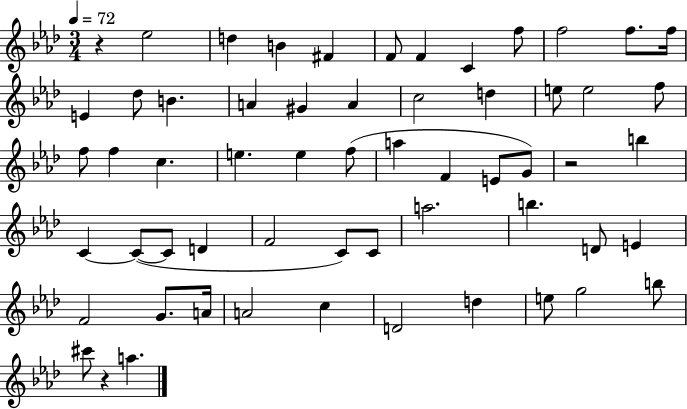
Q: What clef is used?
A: treble